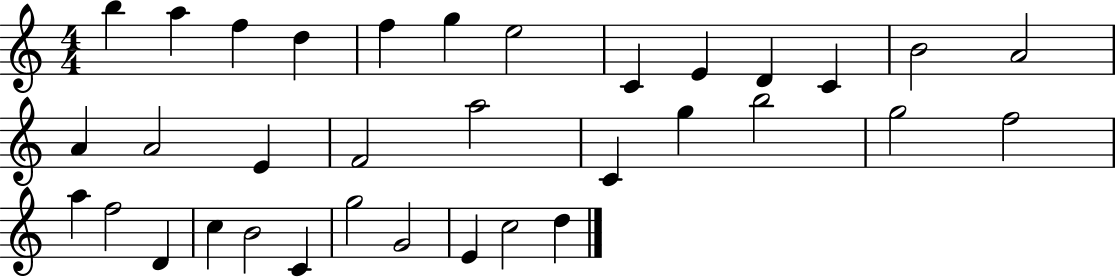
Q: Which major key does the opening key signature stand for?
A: C major